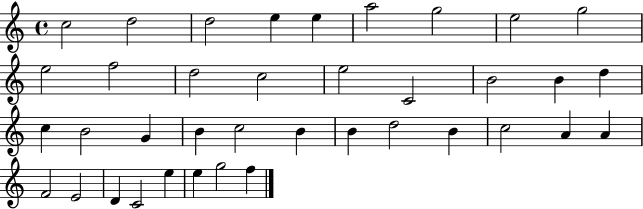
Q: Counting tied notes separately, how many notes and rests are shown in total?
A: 38